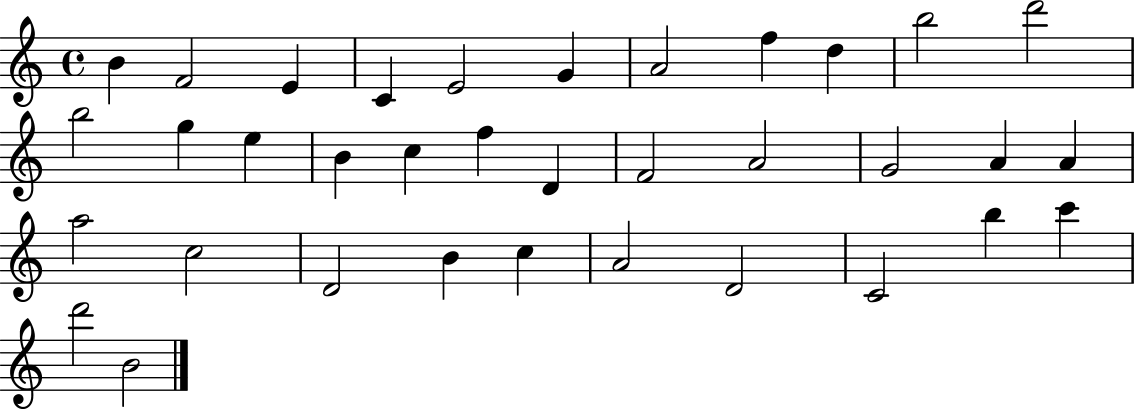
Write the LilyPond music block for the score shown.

{
  \clef treble
  \time 4/4
  \defaultTimeSignature
  \key c \major
  b'4 f'2 e'4 | c'4 e'2 g'4 | a'2 f''4 d''4 | b''2 d'''2 | \break b''2 g''4 e''4 | b'4 c''4 f''4 d'4 | f'2 a'2 | g'2 a'4 a'4 | \break a''2 c''2 | d'2 b'4 c''4 | a'2 d'2 | c'2 b''4 c'''4 | \break d'''2 b'2 | \bar "|."
}